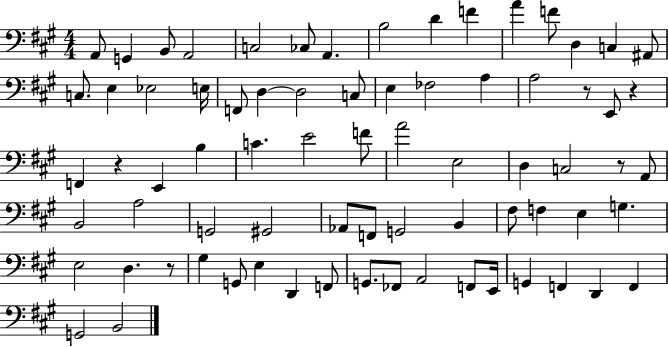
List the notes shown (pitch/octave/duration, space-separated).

A2/e G2/q B2/e A2/h C3/h Cb3/e A2/q. B3/h D4/q F4/q A4/q F4/e D3/q C3/q A#2/e C3/e. E3/q Eb3/h E3/s F2/e D3/q D3/h C3/e E3/q Fb3/h A3/q A3/h R/e E2/e R/q F2/q R/q E2/q B3/q C4/q. E4/h F4/e A4/h E3/h D3/q C3/h R/e A2/e B2/h A3/h G2/h G#2/h Ab2/e F2/e G2/h B2/q F#3/e F3/q E3/q G3/q. E3/h D3/q. R/e G#3/q G2/e E3/q D2/q F2/e G2/e. Fb2/e A2/h F2/e E2/s G2/q F2/q D2/q F2/q G2/h B2/h